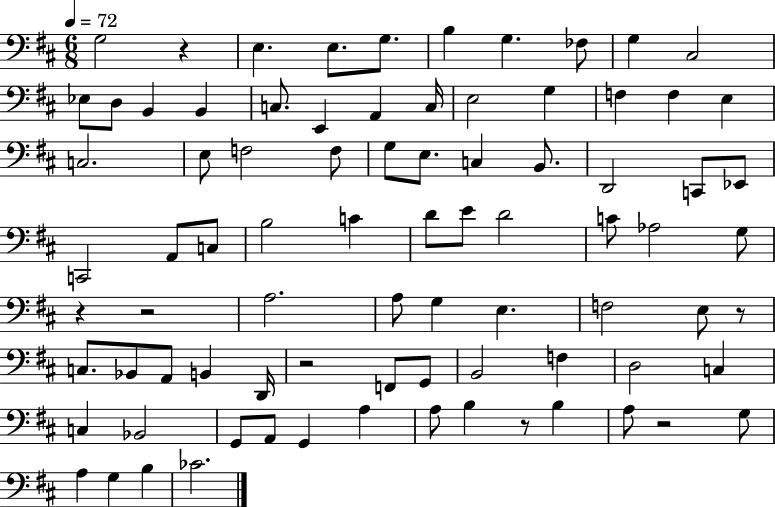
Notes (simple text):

G3/h R/q E3/q. E3/e. G3/e. B3/q G3/q. Fb3/e G3/q C#3/h Eb3/e D3/e B2/q B2/q C3/e. E2/q A2/q C3/s E3/h G3/q F3/q F3/q E3/q C3/h. E3/e F3/h F3/e G3/e E3/e. C3/q B2/e. D2/h C2/e Eb2/e C2/h A2/e C3/e B3/h C4/q D4/e E4/e D4/h C4/e Ab3/h G3/e R/q R/h A3/h. A3/e G3/q E3/q. F3/h E3/e R/e C3/e. Bb2/e A2/e B2/q D2/s R/h F2/e G2/e B2/h F3/q D3/h C3/q C3/q Bb2/h G2/e A2/e G2/q A3/q A3/e B3/q R/e B3/q A3/e R/h G3/e A3/q G3/q B3/q Cb4/h.